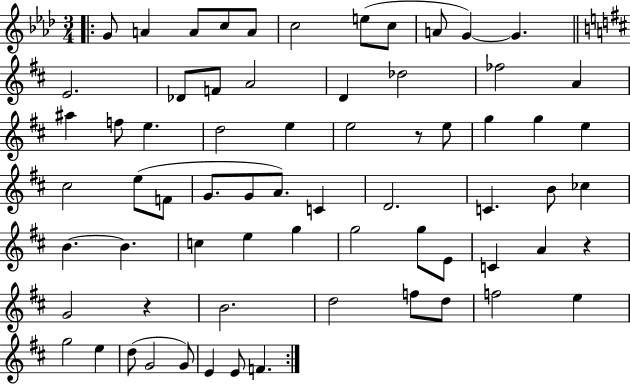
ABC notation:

X:1
T:
M:3/4
L:1/8
K:Ab
|: G =A2 =A c =A | c4 (=e c | =A G2-) G3 ||
K:D
E6 | _D =F A4 | D2 _d4 | _f4 A2 |
^a2 =f e3 | d4 e2 | e4 z e | g2 g2 e2 |
c4 (e =F | G3/2 G A3/2) =C2 | D6 | =C3 B _c2 |
B3- B3 | =c2 e2 g2 | g4 g E | =C2 A2 z2 |
G4 z2 | B6 | d4 =f d | =f4 e2 |
g4 e2 | (d G4 G) | E2 E =F3 :|